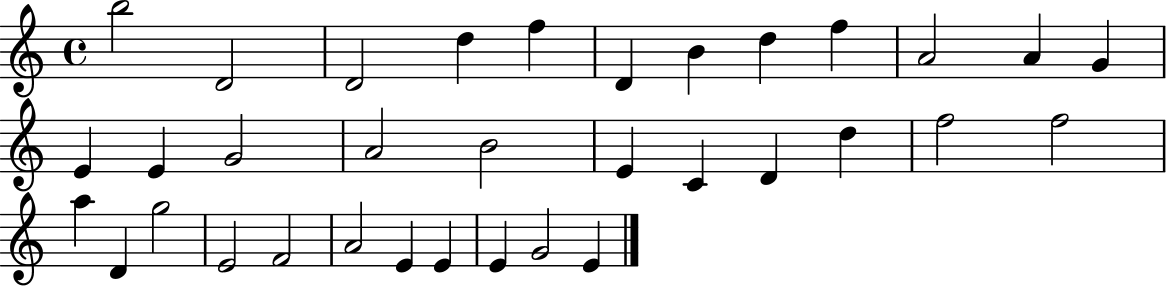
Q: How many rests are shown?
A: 0